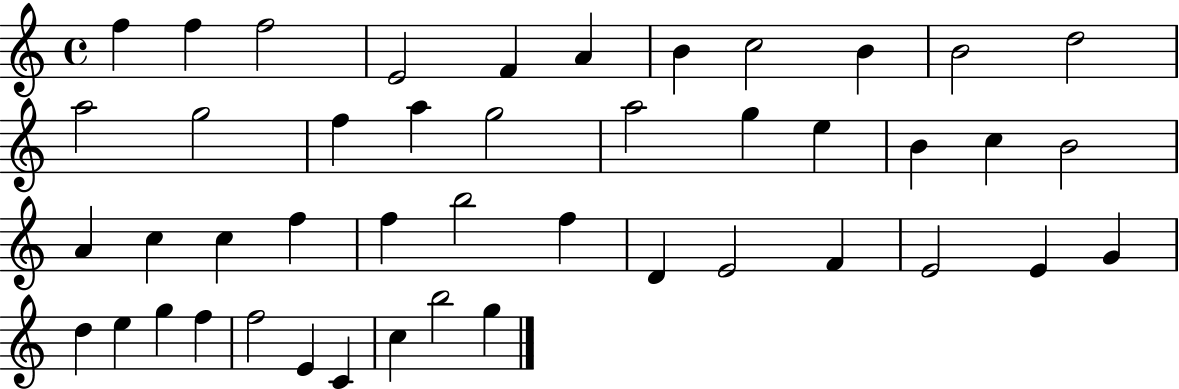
{
  \clef treble
  \time 4/4
  \defaultTimeSignature
  \key c \major
  f''4 f''4 f''2 | e'2 f'4 a'4 | b'4 c''2 b'4 | b'2 d''2 | \break a''2 g''2 | f''4 a''4 g''2 | a''2 g''4 e''4 | b'4 c''4 b'2 | \break a'4 c''4 c''4 f''4 | f''4 b''2 f''4 | d'4 e'2 f'4 | e'2 e'4 g'4 | \break d''4 e''4 g''4 f''4 | f''2 e'4 c'4 | c''4 b''2 g''4 | \bar "|."
}